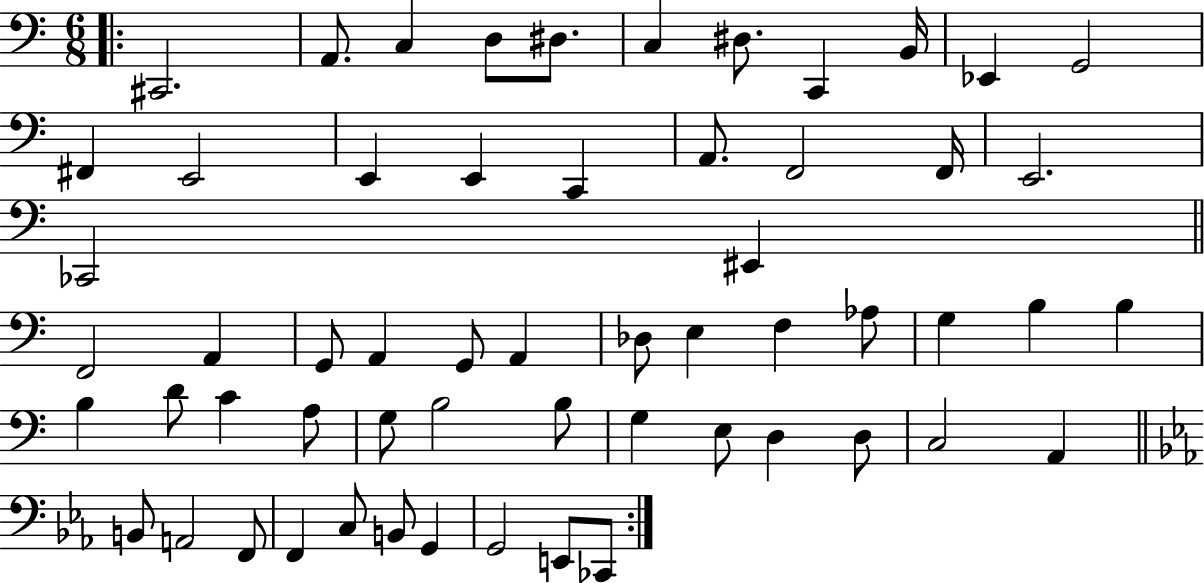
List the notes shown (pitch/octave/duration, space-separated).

C#2/h. A2/e. C3/q D3/e D#3/e. C3/q D#3/e. C2/q B2/s Eb2/q G2/h F#2/q E2/h E2/q E2/q C2/q A2/e. F2/h F2/s E2/h. Cb2/h E#2/q F2/h A2/q G2/e A2/q G2/e A2/q Db3/e E3/q F3/q Ab3/e G3/q B3/q B3/q B3/q D4/e C4/q A3/e G3/e B3/h B3/e G3/q E3/e D3/q D3/e C3/h A2/q B2/e A2/h F2/e F2/q C3/e B2/e G2/q G2/h E2/e Cb2/e